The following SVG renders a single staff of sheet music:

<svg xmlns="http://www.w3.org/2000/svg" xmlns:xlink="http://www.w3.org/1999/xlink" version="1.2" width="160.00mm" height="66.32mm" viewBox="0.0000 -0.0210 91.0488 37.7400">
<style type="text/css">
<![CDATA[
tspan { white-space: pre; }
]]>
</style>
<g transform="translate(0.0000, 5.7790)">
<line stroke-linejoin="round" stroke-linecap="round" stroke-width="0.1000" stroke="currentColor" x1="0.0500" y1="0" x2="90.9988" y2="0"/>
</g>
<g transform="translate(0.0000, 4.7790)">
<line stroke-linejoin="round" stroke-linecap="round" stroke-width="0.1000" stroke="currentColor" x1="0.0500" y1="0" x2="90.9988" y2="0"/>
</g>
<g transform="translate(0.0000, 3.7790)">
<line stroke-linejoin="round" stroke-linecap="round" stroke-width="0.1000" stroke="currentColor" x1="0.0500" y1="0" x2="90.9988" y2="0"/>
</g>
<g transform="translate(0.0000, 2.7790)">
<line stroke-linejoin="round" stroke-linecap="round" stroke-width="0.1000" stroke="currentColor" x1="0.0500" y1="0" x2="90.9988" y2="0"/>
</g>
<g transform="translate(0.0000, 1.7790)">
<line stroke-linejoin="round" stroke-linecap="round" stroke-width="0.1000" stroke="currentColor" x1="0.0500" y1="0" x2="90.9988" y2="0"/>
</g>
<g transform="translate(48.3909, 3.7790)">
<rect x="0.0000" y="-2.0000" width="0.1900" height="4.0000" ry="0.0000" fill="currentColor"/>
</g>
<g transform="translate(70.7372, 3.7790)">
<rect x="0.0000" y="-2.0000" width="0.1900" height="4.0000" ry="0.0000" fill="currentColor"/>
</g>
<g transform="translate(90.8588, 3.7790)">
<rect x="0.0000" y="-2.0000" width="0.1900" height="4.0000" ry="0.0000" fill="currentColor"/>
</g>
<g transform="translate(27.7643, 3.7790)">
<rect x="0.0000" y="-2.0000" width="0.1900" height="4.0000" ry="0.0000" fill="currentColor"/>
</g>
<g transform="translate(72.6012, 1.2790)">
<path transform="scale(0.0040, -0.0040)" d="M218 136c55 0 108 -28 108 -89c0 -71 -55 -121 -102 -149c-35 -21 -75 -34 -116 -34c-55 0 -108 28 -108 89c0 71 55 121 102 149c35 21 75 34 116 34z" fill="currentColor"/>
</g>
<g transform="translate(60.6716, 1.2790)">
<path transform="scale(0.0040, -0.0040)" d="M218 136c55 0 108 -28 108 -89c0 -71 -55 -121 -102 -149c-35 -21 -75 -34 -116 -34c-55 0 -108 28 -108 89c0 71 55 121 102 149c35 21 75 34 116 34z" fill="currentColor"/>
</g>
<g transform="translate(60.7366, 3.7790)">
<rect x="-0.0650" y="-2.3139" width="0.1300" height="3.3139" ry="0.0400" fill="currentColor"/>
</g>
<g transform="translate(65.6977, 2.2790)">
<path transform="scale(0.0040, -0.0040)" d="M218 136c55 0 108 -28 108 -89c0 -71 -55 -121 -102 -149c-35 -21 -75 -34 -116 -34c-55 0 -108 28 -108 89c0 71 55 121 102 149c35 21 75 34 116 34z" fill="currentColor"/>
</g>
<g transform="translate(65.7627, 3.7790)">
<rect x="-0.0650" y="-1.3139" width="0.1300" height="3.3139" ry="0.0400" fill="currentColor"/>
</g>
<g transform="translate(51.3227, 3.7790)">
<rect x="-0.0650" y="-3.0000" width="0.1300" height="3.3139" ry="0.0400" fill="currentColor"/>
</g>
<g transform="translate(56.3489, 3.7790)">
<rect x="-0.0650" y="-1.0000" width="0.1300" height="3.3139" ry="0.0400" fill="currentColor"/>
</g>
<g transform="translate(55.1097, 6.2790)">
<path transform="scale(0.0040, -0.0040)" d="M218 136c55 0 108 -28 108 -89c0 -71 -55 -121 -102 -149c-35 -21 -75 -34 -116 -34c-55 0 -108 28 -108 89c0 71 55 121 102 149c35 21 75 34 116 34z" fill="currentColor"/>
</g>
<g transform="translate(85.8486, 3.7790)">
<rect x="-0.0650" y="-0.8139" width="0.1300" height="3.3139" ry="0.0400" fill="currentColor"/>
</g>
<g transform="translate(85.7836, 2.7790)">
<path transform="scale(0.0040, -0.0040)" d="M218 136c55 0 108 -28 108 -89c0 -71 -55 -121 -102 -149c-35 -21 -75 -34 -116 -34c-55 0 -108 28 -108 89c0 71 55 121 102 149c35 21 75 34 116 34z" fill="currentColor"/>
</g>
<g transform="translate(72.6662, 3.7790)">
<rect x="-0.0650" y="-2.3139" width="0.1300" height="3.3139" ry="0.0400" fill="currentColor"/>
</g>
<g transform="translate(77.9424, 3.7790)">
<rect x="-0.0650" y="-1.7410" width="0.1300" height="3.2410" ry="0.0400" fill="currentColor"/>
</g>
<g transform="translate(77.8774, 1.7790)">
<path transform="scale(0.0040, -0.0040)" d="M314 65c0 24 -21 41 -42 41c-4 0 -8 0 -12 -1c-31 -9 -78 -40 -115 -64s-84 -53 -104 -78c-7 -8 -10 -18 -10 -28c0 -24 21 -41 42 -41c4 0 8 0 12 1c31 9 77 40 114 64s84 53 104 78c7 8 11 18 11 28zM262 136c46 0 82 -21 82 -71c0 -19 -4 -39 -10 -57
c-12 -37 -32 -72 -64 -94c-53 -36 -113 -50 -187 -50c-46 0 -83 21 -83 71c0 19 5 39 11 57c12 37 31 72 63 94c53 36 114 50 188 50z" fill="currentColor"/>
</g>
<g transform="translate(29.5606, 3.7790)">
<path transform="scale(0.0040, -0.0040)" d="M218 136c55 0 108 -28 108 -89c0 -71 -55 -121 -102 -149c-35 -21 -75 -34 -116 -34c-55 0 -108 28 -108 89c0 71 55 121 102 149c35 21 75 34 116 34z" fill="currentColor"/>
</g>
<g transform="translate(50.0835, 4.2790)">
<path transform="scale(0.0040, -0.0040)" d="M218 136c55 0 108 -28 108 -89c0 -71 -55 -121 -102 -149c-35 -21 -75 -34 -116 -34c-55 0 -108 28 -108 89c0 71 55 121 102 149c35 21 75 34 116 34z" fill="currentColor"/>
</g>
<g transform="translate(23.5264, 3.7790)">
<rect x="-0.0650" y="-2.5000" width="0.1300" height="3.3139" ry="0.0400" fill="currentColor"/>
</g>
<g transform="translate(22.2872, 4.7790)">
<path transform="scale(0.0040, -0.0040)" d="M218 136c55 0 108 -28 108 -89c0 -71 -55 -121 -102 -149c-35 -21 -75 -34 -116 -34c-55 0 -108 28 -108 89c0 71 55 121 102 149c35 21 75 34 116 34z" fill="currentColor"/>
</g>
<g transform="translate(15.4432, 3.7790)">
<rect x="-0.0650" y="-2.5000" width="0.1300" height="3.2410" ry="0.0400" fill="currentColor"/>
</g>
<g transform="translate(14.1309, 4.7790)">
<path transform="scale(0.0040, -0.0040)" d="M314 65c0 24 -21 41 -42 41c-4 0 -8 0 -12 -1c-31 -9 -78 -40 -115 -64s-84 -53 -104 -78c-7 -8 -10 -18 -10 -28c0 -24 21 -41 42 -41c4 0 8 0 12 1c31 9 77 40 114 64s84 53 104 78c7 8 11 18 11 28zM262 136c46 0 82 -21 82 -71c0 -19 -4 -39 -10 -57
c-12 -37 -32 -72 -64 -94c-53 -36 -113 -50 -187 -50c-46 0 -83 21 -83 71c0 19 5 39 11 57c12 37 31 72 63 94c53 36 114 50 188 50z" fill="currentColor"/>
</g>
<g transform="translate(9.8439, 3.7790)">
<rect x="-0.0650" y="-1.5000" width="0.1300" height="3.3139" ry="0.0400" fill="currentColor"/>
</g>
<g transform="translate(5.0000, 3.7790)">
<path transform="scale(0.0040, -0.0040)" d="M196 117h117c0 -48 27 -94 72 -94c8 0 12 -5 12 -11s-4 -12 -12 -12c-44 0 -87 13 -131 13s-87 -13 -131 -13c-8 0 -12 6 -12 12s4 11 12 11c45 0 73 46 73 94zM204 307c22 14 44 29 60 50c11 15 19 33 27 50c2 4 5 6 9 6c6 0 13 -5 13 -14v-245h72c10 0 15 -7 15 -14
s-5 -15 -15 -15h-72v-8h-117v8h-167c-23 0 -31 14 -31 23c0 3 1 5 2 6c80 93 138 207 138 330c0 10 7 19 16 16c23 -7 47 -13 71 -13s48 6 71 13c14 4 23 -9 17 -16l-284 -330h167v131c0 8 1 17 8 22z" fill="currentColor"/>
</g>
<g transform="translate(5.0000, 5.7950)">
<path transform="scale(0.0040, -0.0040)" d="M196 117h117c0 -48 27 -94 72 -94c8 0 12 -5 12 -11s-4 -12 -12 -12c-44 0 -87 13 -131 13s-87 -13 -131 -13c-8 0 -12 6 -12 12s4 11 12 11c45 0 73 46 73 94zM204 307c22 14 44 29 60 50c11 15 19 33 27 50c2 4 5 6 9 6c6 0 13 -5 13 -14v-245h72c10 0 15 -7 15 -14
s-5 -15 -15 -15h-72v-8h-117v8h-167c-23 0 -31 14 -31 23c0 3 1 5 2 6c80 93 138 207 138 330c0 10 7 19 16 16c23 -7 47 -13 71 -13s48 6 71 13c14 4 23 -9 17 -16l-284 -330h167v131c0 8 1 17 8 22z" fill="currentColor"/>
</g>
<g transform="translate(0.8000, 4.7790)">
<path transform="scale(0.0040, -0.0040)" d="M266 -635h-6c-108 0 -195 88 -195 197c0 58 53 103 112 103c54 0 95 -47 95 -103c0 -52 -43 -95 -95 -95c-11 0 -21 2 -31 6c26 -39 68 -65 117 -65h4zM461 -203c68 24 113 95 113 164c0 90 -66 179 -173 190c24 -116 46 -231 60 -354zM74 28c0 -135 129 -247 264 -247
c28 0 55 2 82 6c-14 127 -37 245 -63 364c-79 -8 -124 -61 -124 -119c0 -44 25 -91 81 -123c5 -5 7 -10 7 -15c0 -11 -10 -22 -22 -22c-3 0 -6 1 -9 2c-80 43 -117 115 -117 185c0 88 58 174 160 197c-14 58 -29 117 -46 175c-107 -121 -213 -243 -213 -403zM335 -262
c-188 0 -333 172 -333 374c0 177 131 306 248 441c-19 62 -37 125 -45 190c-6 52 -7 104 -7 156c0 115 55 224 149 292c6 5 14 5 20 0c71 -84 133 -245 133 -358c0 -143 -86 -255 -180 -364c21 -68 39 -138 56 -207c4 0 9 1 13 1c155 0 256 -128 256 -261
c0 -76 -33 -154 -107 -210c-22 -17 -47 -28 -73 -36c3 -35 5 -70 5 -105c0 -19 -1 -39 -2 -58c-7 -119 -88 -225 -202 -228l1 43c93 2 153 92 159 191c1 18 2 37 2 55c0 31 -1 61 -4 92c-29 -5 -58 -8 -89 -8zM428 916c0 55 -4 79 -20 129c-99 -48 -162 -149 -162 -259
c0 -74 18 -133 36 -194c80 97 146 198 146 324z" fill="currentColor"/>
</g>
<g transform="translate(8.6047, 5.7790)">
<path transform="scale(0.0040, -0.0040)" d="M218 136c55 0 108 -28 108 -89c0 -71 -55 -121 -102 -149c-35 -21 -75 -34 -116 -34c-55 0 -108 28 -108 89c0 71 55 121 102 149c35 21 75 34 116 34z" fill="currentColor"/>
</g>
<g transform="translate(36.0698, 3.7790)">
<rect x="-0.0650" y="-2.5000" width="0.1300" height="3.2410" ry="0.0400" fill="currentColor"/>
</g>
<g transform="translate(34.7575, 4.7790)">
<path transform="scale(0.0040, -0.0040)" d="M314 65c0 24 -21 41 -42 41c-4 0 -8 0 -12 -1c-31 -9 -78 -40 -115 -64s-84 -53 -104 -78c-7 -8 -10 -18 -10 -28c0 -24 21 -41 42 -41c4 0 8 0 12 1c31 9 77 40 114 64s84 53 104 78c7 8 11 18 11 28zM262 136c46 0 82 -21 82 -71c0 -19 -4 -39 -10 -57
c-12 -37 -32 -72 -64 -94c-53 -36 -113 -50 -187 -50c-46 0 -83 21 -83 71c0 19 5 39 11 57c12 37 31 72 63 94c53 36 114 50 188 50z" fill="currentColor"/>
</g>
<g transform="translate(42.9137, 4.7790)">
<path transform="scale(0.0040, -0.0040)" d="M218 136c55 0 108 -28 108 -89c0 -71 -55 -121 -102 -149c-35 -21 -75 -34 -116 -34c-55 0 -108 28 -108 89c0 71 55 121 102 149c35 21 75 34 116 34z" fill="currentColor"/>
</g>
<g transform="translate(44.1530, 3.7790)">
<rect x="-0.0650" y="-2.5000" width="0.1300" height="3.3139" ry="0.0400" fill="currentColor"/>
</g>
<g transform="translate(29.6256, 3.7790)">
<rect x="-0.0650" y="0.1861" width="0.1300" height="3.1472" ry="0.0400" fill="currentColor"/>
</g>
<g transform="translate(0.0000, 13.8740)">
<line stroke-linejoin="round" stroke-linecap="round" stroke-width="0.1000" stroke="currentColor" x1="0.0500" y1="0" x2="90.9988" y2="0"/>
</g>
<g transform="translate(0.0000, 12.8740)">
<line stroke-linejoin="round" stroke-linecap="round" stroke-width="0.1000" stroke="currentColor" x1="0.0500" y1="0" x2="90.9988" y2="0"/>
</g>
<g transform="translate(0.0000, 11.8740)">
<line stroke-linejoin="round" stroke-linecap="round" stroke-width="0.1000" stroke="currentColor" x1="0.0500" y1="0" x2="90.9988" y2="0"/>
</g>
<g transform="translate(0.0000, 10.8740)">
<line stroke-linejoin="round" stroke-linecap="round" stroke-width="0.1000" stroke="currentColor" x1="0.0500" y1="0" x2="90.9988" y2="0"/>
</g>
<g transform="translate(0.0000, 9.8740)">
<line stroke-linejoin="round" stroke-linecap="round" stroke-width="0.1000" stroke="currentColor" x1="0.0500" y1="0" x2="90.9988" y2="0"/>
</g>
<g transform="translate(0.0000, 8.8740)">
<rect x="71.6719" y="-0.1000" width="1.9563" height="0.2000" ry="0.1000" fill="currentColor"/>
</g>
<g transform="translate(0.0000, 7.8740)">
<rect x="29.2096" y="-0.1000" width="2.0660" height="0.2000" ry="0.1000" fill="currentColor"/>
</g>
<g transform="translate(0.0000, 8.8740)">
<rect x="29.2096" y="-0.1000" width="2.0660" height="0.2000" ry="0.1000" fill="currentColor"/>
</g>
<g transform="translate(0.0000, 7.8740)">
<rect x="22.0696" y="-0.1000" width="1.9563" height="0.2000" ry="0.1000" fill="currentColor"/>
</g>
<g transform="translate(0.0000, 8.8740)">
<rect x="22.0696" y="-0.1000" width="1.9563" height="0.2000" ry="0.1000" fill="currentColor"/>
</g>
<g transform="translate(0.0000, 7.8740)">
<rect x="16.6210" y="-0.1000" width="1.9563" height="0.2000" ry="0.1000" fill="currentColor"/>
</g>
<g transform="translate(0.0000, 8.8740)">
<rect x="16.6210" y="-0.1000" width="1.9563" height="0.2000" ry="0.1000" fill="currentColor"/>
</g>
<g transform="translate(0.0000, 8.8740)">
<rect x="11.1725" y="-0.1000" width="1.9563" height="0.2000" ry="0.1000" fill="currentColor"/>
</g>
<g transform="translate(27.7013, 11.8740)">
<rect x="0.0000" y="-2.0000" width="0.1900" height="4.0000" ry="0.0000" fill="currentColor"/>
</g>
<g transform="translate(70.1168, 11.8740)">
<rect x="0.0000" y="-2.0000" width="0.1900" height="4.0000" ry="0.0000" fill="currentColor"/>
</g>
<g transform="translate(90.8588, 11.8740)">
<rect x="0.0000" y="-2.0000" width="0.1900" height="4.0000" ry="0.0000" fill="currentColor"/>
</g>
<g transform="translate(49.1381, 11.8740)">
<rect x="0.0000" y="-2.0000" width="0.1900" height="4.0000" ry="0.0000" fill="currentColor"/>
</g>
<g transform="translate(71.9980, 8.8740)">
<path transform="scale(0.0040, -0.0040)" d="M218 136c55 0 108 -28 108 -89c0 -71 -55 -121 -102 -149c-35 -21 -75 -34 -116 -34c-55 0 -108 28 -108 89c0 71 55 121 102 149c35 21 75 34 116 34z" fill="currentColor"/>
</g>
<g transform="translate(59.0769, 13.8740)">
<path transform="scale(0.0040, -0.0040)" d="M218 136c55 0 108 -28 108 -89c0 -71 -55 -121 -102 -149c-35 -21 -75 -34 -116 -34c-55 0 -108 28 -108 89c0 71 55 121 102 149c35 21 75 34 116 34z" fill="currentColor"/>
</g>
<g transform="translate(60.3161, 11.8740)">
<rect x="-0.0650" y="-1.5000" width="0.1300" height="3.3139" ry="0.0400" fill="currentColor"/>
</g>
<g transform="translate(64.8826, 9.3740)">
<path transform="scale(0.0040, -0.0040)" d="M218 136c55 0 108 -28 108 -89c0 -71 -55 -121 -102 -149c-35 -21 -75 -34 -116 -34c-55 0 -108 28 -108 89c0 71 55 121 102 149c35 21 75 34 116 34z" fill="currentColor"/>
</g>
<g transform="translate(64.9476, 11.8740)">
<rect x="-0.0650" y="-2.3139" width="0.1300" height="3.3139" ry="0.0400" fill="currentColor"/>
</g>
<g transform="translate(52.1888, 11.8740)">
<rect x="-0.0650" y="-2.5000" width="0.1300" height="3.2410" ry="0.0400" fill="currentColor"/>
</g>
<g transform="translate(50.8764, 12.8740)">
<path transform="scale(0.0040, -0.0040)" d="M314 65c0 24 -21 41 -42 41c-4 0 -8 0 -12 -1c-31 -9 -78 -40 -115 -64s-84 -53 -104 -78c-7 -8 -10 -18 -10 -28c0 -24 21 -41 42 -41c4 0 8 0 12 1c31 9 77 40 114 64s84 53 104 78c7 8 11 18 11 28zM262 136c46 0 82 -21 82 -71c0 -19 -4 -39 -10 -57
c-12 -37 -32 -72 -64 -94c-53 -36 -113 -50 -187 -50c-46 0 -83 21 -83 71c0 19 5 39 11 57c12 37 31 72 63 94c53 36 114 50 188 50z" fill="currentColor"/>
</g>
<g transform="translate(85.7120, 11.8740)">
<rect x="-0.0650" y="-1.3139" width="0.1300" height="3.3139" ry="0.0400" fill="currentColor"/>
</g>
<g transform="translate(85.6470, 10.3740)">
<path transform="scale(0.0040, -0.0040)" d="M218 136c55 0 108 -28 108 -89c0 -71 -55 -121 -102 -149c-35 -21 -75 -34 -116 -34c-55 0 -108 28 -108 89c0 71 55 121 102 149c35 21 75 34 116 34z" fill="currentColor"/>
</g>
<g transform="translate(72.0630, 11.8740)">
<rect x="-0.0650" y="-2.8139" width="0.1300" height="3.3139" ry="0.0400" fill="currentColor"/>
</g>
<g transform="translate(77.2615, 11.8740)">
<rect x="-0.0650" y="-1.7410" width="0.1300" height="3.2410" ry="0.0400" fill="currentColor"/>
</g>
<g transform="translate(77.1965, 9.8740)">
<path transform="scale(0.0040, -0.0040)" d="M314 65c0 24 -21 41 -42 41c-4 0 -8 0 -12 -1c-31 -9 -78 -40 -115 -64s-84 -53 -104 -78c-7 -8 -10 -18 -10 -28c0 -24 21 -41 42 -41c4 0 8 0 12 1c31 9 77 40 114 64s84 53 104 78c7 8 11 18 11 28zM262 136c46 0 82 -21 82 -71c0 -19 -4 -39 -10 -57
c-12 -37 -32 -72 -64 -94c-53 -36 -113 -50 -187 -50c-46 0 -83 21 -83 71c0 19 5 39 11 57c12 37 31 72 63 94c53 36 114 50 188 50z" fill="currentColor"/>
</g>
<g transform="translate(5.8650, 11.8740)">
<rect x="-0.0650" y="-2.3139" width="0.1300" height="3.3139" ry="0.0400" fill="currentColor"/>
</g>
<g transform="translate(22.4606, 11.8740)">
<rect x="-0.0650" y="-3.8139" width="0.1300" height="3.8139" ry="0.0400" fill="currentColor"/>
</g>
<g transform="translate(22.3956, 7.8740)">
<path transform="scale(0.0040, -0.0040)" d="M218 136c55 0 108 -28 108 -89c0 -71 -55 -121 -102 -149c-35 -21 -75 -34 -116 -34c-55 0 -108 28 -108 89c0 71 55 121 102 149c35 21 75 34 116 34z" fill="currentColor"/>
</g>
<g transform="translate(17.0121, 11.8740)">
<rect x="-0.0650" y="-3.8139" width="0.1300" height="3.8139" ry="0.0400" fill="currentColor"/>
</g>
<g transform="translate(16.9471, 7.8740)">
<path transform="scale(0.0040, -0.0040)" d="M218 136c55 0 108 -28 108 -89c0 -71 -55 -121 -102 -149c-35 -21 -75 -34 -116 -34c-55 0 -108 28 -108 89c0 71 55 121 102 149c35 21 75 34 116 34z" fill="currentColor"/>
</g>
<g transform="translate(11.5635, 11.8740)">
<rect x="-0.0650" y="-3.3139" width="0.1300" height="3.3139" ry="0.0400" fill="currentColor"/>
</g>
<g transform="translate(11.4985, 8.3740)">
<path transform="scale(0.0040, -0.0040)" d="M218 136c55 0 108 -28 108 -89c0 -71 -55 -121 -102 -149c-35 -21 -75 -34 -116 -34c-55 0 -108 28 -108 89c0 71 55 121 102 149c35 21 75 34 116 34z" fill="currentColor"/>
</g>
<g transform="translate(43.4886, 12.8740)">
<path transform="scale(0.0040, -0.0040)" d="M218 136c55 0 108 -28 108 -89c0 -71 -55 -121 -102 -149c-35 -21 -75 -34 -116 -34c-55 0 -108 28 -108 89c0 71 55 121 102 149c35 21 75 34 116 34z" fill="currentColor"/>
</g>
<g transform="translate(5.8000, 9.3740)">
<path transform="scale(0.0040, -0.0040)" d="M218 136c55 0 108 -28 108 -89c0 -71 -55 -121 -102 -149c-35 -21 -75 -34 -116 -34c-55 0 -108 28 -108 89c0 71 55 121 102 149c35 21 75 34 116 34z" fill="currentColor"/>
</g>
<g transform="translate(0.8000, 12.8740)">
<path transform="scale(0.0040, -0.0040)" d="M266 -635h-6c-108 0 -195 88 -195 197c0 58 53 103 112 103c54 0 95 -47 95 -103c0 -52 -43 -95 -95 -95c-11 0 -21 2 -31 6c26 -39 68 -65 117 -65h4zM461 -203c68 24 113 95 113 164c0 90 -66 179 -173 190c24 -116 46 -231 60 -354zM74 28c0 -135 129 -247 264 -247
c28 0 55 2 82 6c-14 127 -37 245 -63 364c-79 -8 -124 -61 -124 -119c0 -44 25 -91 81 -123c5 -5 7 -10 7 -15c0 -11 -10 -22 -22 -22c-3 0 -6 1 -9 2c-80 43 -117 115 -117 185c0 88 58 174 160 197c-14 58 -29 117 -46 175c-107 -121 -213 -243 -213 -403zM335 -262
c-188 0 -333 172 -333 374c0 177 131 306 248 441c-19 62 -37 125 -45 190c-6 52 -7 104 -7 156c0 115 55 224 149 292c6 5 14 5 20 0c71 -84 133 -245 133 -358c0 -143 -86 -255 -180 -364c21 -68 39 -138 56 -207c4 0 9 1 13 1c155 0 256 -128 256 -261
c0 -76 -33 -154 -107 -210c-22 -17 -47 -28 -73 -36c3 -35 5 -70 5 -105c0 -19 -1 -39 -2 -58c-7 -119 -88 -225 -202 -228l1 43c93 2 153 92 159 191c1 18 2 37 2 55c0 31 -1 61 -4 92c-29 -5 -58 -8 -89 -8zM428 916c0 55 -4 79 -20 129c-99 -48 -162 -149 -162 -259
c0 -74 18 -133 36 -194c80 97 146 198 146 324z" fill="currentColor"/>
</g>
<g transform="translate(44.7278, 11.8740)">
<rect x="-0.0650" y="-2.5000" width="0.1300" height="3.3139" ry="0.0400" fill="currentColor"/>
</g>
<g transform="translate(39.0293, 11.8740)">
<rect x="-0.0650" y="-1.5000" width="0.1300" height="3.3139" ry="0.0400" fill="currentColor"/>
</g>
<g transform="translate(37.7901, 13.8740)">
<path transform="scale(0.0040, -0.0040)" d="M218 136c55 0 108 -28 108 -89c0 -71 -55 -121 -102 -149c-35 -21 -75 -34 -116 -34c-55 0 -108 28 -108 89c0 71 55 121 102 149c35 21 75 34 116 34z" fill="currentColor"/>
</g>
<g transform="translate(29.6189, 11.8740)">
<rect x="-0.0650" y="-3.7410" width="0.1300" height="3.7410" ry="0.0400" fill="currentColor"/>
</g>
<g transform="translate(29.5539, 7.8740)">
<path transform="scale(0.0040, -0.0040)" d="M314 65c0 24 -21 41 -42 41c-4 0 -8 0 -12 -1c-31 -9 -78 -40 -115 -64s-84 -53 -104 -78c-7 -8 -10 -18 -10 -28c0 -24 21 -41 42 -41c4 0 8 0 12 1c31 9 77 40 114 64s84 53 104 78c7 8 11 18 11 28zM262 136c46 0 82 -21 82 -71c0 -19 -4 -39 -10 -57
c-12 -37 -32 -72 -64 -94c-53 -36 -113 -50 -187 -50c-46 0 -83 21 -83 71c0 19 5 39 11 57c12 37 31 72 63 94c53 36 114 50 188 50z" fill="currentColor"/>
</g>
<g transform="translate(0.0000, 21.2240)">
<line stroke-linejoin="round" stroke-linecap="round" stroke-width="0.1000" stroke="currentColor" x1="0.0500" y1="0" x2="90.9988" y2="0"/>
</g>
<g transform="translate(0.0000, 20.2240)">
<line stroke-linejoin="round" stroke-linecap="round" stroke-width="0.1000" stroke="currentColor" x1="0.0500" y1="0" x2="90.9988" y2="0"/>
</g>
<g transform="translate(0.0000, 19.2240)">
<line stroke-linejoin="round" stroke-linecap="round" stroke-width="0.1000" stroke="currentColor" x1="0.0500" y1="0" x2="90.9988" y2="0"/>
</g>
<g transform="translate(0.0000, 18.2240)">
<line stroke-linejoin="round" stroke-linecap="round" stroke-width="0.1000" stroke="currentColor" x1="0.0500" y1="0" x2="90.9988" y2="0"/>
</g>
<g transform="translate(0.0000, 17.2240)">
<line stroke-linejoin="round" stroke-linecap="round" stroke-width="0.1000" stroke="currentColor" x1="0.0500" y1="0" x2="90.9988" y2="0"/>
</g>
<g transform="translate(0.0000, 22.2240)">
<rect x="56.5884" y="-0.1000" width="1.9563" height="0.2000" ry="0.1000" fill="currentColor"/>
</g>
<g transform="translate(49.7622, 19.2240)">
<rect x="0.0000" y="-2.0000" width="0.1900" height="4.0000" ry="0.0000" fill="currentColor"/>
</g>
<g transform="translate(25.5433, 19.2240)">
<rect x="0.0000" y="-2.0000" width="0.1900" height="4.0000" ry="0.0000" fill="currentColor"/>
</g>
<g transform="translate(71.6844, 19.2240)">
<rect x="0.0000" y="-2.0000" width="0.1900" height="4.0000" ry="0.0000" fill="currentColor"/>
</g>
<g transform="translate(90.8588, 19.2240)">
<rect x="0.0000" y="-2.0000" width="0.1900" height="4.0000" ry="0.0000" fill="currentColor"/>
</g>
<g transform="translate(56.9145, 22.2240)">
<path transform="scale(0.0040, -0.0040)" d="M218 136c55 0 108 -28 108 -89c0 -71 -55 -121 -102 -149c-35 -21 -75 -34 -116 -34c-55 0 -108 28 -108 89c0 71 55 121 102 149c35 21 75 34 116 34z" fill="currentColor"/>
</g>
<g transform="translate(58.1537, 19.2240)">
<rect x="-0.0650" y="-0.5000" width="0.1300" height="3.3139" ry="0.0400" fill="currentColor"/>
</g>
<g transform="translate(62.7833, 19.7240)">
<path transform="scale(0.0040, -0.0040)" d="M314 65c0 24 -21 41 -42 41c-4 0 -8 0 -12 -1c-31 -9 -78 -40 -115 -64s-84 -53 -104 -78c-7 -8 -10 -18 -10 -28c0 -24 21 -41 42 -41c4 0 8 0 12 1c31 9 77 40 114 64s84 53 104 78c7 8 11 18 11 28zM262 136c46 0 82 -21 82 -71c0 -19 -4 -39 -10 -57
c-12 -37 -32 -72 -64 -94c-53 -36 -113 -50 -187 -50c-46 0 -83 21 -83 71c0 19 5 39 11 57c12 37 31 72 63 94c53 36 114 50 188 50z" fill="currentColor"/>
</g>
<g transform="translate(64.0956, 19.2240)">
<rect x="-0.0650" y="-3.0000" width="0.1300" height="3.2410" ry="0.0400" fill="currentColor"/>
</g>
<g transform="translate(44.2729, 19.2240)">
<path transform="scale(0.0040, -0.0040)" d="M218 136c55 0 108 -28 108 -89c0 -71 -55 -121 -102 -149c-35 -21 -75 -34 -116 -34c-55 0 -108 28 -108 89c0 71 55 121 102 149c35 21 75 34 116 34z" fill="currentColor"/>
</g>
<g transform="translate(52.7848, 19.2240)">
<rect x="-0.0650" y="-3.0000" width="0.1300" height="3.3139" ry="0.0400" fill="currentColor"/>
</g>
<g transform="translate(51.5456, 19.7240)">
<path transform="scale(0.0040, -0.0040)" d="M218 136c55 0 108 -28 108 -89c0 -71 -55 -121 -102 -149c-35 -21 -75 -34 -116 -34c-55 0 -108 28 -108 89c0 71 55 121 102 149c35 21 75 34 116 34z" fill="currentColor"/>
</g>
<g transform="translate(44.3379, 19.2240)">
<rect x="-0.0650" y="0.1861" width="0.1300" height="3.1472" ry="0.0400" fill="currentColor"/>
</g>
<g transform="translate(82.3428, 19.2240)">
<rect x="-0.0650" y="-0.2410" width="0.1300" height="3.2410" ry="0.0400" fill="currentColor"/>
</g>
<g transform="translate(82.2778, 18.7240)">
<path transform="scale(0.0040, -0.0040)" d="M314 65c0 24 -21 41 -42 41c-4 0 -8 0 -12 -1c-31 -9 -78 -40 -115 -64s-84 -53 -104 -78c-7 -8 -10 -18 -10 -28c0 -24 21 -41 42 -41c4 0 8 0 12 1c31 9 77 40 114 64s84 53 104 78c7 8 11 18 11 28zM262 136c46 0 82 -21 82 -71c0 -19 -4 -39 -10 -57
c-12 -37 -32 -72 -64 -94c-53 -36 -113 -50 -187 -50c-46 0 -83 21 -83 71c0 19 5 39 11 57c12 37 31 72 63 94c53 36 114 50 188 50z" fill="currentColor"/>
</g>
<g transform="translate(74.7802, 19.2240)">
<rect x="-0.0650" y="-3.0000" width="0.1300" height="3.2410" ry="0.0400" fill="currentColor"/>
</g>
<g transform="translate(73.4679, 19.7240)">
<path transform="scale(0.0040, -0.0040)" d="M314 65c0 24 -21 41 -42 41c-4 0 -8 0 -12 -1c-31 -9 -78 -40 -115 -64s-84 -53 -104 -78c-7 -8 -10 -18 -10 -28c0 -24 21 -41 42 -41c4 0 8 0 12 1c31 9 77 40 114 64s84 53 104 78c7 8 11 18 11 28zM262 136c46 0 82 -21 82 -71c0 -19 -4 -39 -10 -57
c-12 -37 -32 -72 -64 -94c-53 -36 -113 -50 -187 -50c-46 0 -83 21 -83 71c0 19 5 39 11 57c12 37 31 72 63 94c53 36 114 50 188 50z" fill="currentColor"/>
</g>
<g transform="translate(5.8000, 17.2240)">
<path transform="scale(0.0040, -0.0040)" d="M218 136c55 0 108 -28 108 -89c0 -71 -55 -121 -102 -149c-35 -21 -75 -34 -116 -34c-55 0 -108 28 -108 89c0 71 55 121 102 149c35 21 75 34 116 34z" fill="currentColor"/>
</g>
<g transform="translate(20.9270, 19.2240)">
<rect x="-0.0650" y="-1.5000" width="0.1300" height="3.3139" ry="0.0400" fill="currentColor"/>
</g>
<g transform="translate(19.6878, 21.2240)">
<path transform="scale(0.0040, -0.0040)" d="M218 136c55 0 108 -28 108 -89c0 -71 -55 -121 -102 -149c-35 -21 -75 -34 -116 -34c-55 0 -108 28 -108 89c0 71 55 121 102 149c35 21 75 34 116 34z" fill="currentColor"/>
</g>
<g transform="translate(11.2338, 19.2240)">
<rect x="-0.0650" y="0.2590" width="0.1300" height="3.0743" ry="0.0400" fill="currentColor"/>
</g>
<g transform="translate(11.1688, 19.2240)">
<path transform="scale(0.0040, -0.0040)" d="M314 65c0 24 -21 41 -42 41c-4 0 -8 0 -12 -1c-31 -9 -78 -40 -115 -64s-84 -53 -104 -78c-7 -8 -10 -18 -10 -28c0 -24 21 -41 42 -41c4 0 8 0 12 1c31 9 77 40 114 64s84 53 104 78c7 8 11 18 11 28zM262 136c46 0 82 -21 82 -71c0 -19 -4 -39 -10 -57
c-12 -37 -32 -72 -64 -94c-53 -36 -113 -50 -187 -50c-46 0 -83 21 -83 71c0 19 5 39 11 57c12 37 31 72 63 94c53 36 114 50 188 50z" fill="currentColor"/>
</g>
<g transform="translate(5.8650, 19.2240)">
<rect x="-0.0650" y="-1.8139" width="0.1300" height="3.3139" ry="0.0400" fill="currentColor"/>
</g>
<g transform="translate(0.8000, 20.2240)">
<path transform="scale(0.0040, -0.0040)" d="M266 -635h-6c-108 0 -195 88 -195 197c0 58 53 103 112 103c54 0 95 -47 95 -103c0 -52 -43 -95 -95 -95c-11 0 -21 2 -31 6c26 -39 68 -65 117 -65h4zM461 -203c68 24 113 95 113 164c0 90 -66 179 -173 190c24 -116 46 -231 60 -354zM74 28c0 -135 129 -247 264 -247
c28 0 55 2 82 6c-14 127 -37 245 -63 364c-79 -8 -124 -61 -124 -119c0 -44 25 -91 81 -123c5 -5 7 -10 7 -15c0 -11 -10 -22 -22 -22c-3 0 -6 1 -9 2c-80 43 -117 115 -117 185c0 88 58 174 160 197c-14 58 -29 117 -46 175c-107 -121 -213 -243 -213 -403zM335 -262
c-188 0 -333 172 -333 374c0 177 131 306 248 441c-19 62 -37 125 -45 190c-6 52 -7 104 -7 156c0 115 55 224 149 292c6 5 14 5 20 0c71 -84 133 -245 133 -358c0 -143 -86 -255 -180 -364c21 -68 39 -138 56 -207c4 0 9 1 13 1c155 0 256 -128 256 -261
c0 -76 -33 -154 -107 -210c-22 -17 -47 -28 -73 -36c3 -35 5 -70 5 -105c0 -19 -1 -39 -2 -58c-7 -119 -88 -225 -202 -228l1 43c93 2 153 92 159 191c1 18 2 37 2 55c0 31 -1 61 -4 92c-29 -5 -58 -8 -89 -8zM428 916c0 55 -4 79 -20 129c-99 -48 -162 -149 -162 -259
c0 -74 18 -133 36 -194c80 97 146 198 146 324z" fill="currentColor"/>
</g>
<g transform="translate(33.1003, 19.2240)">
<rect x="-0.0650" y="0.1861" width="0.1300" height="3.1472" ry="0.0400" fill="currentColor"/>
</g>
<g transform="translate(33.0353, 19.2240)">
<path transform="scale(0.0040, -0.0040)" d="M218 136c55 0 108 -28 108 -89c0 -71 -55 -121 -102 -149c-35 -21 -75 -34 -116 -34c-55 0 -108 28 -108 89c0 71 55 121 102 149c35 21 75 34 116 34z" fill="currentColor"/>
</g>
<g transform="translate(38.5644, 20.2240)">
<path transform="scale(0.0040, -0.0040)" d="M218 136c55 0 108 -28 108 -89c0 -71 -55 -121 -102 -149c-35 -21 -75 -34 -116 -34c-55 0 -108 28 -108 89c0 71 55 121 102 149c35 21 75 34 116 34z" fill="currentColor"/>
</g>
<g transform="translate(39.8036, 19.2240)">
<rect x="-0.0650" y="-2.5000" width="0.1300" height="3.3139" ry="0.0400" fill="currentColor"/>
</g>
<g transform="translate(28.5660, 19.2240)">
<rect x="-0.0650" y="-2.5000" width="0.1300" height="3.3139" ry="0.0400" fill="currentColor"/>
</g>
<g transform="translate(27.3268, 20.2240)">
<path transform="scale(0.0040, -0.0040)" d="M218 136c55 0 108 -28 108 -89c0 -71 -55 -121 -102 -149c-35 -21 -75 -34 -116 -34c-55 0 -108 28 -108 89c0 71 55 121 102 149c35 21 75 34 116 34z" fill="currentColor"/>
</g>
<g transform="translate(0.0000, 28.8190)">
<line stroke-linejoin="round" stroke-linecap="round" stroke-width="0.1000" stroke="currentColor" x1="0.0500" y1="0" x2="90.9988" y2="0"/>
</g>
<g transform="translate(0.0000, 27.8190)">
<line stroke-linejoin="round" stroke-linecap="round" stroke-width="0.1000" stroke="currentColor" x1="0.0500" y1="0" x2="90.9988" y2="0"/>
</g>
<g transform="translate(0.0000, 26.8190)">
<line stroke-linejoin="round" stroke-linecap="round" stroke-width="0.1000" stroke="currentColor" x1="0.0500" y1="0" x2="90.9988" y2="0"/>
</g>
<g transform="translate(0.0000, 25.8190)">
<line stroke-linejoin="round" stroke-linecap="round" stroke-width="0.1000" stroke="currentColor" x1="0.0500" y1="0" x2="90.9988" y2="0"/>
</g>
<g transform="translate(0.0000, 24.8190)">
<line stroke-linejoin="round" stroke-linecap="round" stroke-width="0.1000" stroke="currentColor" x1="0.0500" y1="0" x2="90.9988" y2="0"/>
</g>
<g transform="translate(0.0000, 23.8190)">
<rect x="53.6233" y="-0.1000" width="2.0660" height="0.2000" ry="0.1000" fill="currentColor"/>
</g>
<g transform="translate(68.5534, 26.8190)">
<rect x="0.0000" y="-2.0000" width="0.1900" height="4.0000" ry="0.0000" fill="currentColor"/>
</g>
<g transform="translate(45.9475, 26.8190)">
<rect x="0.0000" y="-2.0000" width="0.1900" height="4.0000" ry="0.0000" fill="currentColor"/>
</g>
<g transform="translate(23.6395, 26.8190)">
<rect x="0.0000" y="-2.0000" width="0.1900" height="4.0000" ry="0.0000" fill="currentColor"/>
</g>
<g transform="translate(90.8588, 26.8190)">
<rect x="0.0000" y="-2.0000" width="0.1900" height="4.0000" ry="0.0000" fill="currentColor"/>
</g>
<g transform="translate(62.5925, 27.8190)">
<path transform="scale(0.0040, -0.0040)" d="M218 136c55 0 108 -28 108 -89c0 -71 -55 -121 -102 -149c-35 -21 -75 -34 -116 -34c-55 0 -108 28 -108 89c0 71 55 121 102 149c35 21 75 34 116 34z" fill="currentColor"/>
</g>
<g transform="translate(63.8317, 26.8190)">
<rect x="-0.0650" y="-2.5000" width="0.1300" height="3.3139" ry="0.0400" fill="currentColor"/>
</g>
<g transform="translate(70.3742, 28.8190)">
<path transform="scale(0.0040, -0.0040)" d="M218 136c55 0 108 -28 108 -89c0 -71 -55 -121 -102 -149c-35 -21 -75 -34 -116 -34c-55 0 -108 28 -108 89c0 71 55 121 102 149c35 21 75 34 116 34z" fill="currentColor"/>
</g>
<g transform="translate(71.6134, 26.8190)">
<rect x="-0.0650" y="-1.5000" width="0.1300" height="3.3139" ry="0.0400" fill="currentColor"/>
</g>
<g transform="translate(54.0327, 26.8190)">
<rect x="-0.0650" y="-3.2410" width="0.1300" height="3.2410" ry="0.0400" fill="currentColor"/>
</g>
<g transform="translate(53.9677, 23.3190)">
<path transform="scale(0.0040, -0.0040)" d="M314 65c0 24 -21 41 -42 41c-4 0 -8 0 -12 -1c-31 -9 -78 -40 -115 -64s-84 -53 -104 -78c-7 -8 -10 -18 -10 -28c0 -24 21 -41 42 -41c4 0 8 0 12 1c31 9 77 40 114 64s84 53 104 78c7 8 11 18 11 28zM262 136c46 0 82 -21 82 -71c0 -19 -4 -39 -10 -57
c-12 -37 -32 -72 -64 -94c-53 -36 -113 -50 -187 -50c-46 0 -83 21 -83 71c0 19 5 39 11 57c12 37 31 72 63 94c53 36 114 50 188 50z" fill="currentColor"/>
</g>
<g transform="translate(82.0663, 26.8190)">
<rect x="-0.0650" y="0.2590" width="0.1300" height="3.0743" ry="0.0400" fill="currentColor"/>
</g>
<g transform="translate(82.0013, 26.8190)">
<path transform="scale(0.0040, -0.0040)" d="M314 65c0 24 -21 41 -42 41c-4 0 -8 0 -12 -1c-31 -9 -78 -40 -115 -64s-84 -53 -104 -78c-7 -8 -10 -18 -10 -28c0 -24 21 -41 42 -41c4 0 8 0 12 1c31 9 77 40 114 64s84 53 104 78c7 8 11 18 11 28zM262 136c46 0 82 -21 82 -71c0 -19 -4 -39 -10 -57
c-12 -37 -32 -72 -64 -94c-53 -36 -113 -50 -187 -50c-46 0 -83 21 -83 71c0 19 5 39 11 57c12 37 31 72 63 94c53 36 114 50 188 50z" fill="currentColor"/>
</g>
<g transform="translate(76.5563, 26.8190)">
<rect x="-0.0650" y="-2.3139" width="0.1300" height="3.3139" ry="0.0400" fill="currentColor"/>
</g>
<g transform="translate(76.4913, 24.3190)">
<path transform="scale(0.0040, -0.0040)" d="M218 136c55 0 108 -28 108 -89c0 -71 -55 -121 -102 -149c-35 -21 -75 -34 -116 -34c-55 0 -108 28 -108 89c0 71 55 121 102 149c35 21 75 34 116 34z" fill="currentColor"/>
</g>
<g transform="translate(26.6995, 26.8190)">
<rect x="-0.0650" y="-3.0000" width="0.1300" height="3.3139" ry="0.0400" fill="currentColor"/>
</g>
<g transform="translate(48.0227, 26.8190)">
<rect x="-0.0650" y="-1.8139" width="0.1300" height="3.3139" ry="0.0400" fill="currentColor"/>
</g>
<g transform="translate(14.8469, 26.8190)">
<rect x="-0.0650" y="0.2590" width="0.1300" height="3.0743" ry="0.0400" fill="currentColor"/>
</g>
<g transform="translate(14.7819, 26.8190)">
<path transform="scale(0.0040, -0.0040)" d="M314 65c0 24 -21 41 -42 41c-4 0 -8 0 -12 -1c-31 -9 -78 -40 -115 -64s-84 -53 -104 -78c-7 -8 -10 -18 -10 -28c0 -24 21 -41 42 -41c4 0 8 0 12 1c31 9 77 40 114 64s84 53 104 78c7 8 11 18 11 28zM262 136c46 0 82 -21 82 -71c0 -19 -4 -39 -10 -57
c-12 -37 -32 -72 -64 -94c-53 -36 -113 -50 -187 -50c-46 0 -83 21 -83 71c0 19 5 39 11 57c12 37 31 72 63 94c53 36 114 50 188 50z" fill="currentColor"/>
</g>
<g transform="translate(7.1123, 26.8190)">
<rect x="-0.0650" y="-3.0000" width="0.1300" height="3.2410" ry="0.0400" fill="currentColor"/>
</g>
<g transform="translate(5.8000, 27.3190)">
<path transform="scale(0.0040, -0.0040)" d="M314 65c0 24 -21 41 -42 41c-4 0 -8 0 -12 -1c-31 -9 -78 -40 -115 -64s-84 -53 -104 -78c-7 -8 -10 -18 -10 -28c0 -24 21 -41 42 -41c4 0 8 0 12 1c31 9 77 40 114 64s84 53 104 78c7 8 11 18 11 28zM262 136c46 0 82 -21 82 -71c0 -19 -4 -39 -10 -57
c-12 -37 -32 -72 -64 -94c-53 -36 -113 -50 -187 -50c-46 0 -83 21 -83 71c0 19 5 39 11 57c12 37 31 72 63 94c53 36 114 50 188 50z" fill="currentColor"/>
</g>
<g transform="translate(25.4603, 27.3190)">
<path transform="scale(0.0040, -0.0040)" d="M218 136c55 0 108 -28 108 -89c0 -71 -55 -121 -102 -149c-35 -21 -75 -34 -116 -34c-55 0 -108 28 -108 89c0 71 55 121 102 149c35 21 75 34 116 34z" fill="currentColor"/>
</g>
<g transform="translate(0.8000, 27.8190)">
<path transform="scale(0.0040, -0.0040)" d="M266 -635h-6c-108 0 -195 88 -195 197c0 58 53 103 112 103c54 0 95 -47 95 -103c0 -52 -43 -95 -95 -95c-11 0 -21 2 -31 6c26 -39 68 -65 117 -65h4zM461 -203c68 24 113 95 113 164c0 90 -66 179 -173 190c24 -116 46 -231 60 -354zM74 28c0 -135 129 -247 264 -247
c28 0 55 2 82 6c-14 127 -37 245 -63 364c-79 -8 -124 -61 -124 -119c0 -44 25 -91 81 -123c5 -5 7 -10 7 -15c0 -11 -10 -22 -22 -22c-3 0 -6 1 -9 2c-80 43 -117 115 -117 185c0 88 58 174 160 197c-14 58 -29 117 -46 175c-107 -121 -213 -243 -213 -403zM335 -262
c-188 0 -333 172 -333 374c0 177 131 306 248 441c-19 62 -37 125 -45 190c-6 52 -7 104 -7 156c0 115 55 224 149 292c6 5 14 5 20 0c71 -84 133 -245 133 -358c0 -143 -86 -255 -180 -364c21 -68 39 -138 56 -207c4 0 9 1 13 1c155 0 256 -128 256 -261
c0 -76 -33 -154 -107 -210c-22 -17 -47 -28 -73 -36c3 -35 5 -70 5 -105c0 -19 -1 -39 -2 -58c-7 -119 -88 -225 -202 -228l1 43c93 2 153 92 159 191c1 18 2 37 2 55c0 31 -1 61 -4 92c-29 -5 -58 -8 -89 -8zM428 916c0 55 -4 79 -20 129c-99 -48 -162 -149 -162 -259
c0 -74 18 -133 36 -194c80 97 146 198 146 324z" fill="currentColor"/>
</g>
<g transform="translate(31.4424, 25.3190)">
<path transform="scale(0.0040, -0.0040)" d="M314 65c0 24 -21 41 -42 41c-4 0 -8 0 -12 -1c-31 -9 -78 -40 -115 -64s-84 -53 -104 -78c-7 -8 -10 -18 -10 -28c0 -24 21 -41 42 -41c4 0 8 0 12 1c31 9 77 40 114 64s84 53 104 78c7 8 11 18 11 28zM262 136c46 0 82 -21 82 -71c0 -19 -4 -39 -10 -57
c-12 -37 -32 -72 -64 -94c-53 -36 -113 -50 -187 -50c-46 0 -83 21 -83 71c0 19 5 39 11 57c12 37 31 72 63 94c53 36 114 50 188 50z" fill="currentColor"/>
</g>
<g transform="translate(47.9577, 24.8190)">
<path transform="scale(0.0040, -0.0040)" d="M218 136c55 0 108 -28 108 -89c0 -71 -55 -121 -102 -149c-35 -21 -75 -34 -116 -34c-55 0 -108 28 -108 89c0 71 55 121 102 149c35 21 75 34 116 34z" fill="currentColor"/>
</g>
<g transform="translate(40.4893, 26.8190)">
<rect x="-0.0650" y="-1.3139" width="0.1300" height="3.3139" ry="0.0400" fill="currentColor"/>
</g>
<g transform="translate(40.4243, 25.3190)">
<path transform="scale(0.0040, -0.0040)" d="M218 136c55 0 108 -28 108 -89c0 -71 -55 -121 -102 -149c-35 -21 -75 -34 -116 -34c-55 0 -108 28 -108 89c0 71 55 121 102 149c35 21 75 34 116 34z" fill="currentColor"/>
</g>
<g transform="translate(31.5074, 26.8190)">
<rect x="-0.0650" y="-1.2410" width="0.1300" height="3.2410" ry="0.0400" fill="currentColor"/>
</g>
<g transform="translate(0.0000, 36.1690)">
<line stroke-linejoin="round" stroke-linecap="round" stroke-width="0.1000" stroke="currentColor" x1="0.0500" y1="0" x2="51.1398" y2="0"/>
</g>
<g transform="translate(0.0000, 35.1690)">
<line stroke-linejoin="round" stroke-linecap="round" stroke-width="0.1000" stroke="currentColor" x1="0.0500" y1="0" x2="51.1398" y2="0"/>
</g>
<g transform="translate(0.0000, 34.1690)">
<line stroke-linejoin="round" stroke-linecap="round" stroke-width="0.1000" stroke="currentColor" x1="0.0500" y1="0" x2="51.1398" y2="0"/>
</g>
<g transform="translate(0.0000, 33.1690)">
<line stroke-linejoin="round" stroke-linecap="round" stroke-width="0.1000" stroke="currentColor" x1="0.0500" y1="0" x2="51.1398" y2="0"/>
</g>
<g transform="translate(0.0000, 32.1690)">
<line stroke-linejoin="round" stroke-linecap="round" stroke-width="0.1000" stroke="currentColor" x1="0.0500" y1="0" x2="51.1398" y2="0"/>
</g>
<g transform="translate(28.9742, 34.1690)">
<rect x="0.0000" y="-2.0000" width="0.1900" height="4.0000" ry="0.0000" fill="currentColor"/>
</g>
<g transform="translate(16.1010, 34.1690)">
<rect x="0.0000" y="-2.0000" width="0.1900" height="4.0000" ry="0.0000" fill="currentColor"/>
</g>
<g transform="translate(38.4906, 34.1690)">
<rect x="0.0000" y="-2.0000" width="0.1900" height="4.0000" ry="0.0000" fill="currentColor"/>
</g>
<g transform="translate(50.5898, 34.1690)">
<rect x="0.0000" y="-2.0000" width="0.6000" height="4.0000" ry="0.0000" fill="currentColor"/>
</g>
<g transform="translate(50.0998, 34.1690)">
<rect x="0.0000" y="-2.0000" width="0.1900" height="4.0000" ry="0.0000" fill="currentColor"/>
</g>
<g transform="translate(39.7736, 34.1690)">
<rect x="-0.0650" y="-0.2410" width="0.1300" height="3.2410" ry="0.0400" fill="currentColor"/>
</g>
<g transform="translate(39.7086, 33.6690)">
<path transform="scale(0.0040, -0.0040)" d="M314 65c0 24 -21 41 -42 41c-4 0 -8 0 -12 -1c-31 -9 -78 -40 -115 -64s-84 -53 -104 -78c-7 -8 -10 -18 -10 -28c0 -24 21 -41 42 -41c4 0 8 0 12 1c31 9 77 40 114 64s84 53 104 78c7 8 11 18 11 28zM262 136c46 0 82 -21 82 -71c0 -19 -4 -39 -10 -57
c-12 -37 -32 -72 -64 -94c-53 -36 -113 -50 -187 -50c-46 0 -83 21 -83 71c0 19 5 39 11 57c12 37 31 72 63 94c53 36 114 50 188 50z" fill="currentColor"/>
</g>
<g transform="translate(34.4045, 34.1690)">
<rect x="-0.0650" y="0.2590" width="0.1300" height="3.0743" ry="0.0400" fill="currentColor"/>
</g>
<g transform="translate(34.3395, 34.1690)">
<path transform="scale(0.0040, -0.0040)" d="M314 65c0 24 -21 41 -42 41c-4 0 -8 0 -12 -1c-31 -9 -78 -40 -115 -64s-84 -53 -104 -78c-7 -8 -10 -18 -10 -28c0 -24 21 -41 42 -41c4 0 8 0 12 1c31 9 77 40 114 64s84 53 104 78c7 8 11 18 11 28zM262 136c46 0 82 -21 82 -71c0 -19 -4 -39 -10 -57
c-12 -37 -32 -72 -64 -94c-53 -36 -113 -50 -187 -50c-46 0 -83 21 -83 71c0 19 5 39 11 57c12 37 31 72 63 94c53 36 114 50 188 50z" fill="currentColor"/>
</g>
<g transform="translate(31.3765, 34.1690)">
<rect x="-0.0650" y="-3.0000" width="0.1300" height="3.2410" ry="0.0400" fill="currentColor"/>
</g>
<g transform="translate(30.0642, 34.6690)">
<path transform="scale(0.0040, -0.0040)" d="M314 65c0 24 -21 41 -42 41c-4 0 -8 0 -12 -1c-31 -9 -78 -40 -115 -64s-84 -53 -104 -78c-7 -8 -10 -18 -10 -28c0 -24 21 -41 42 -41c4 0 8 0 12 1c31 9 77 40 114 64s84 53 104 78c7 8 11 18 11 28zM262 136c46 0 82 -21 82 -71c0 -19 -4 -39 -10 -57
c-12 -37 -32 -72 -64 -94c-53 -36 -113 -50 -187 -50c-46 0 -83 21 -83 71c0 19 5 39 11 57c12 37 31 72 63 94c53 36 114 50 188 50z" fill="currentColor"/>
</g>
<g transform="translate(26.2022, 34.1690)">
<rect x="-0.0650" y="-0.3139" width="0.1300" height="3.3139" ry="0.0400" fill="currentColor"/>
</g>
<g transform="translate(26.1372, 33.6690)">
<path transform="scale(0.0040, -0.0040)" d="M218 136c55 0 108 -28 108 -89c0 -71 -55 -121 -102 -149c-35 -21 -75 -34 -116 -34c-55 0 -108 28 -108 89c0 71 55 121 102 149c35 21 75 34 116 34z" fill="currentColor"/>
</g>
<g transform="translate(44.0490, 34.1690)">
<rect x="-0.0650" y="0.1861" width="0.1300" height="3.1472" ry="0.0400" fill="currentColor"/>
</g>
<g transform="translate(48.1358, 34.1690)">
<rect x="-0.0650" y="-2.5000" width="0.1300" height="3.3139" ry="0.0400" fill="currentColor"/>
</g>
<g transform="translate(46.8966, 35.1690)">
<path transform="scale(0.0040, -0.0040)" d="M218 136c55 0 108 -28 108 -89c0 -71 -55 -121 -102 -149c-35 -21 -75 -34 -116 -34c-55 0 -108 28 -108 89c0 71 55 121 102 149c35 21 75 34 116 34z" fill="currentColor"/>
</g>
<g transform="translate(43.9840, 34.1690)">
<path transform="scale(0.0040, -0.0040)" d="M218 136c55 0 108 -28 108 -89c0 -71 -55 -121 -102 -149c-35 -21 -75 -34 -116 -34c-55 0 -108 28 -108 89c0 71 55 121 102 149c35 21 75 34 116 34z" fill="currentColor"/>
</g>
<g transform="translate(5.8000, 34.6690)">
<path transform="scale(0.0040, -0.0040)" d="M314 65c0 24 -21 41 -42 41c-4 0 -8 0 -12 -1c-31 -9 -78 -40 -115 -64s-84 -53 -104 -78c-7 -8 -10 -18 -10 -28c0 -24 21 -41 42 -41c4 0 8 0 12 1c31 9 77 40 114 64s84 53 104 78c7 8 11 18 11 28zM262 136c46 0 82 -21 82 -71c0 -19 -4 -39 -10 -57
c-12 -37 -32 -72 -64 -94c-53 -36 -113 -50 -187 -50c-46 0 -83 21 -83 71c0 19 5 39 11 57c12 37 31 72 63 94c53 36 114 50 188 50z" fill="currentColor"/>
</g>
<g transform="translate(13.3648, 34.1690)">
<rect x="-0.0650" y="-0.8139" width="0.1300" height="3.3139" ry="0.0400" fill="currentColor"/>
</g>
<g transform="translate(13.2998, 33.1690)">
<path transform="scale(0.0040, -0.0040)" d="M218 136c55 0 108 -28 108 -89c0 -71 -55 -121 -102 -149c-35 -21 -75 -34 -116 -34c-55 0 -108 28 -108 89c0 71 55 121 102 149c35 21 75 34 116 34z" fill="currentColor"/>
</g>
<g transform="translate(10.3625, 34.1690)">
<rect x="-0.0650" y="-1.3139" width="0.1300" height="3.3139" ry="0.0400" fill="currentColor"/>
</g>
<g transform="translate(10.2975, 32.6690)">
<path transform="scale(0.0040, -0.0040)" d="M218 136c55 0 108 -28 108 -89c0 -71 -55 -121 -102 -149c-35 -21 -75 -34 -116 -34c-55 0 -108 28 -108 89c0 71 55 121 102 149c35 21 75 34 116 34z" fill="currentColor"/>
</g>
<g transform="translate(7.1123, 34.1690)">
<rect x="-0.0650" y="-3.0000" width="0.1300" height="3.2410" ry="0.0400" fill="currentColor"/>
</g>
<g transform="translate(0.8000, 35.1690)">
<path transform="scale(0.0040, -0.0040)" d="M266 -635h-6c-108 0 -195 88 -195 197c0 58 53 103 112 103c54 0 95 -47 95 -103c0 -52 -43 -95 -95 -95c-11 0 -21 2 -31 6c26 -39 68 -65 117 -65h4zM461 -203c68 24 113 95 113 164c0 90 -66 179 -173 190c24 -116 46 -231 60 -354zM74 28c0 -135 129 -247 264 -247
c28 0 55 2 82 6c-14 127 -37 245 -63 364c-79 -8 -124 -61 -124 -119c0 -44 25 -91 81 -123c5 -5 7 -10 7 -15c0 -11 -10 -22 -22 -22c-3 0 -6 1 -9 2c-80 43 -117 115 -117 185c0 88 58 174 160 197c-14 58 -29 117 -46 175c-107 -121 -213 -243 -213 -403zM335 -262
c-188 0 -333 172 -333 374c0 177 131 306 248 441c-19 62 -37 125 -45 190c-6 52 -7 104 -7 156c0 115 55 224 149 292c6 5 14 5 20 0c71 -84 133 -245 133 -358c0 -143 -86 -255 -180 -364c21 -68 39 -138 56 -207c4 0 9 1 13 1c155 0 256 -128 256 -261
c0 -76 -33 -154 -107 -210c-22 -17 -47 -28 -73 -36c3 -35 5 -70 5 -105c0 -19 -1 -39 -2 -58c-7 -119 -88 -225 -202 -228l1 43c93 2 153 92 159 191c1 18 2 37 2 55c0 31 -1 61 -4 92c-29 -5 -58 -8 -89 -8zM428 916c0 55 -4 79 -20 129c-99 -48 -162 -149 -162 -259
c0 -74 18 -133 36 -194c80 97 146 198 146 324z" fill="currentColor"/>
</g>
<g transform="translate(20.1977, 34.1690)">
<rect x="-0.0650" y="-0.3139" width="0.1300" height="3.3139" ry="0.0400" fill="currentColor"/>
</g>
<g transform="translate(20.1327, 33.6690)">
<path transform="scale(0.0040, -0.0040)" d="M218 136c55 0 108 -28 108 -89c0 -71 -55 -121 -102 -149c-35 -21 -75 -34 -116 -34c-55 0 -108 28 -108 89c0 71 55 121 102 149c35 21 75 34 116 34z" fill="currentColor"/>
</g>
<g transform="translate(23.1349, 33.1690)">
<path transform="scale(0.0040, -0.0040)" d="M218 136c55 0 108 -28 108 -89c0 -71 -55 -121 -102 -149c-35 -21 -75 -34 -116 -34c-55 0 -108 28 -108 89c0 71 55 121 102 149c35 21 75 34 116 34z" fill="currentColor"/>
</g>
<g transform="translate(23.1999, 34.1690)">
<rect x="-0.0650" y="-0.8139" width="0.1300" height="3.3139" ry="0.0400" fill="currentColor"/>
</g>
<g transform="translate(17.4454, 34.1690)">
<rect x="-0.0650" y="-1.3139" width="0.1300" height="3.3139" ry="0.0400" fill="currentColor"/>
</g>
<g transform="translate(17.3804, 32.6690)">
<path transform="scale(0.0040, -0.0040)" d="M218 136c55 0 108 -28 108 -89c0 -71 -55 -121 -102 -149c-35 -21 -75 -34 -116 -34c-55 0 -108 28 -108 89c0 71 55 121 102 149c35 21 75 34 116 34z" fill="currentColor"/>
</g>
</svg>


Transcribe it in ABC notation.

X:1
T:
M:4/4
L:1/8
K:C
E2 G4 G2 | B2 G4 G2 | A2 D2 g2 e2 | g2 f4 d2 |
g2 b2 c'2 c'2 | c'4 E2 G2 | G4 E2 g2 | a2 f4 e2 |
f2 B4 E2 | G2 B2 G2 B2 | A2 C2 A4 | A4 c4 |
A4 B4 | A2 e4 e2 | f2 b4 G2 | E2 g2 B4 |
A4 e2 d2 | e2 c2 d2 c2 | A4 B4 | c4 B2 G2 |]